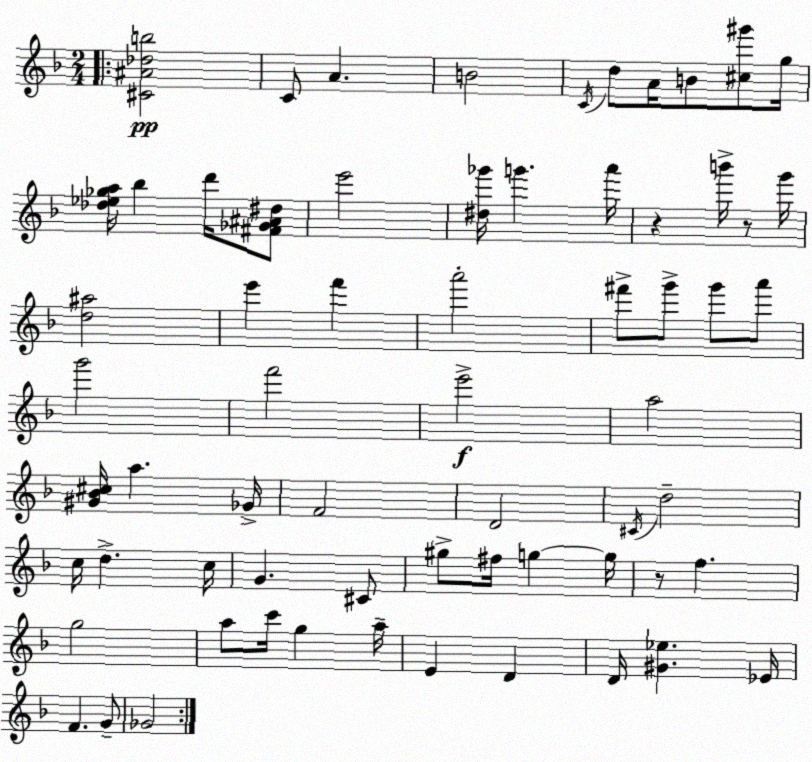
X:1
T:
M:2/4
L:1/8
K:F
|: !pp![^C^A_d=b]4 | C A3 | =B4 | {/C/2} d A/2 =B [^c^g'] =g/2 |
[_d_e_ga]/2 b2 =d'/2 [^F_G^A^d] | e'4 | [^d_g']/2 =g'3 a'/2 | z2 !accent!=b'/2 z g'/2 |
[d^a]4 | e'2 f'2 | .a'4 | !accent!^f' !accent!g' g' a' |
g'4 | f'4 | !f!!accent!e'4 | a4 |
[^GB^c]/2 a3 !accent!_G/2 | F4 | D4 | {/^C/2} !tenuto!d4 |
c/2 !accent!d3 c/2 | G3 ^C | !accent!^g ^f/2 =g2- =g/2 | z f3 |
g4 | a c'/2 g2 !tenuto!a/2 | E2 D2 | D/2 [^G_e]3 _E/2 |
F3 !tenuto!G | _G4 :|